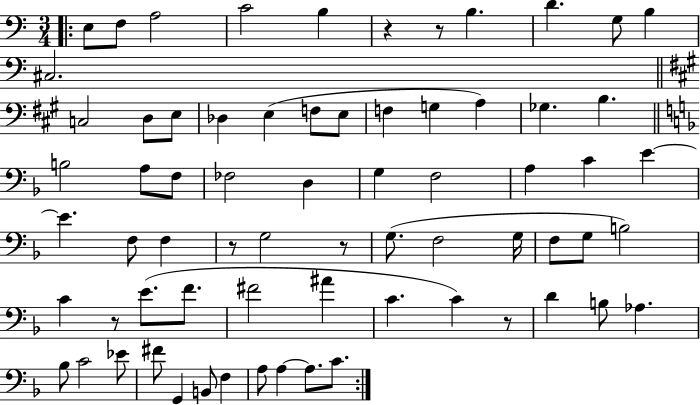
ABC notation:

X:1
T:
M:3/4
L:1/8
K:C clef=bass
|: E, F, A,4 | C4 B,2 | z2 z B,3 | D3 G, B,2 |
^C,6 ||
K:A clef=bass
=C,4 D, E, | _D,2 (E,2 =F, E, | =F,2 =G,2 A,2) | _G,3 B,3 ||
K:F clef=bass
=B,4 A, F, | _F,4 D,2 | G,2 F,4 | A,2 C2 E2- |
E3 F, F,2 | z G,4 z | (G,3/2 F,4 G,/2 | F, G, =B,4) |
C2 z (E3/2 F3/2 | ^F4 ^A2 | C3 C2) z | D2 =B, _A,3 |
B, C4 _E | ^F G,,2 =B,, =F,2 | A, A,2- A,3/2 C3/2 :|